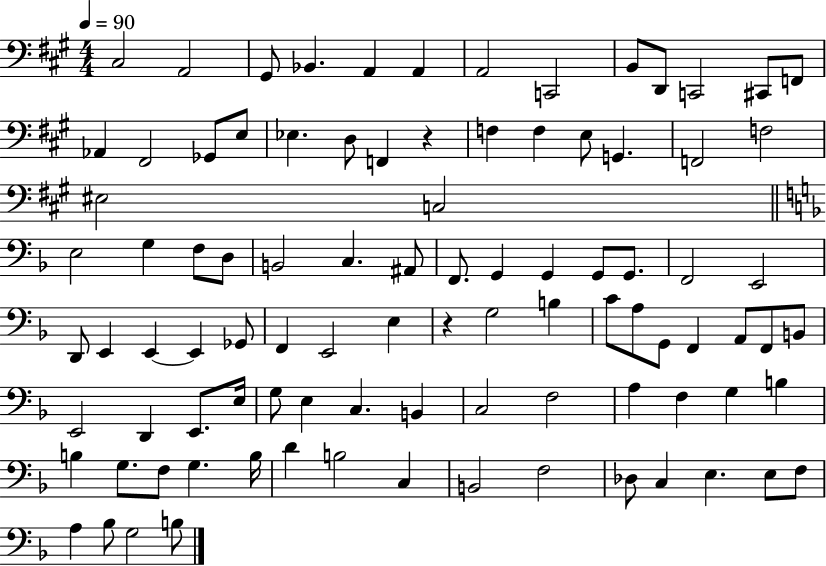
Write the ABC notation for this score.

X:1
T:
M:4/4
L:1/8
Q:1/4=90
K:A clef=bass
C,4 A,,4 | G,, _B,,3 A,,2 A,,2 | A,,4 =C,,4 | B,, D,, =C,,4 ^C,, =F,, |
_A,,2 F,,4 _G,, E, | _E,3 D, =F,,2 z2 | =F,2 =F,2 E, =G,,3 | =F,,4 =F,4 |
^E,4 =C,4 ||
K:F clef=bass
E,4 G,2 F, D, | =B,,4 C,3 ^A,, | F,,3/2 G,,2 G,,2 G,, G,,3/2 | F,,4 E,,4 |
D,, E,,2 E,,2- E,,2 _G,, | F,,2 E,,4 E,2 | z2 G,4 =B,2 | C A, G,, F,,2 A,, F,, =B,, |
E,,4 D,,2 E,,3/2 E,/2 | G, E,2 C,3 =B,,2 | C,4 F,4 | A,2 F,2 G,2 =B,2 |
=B,2 G,3/2 F, G,3 =B,/2 | D2 =B,4 C,2 | =B,,4 F,4 | _D, C,2 E,3 E, F, |
A,2 B, G,4 =B, |]